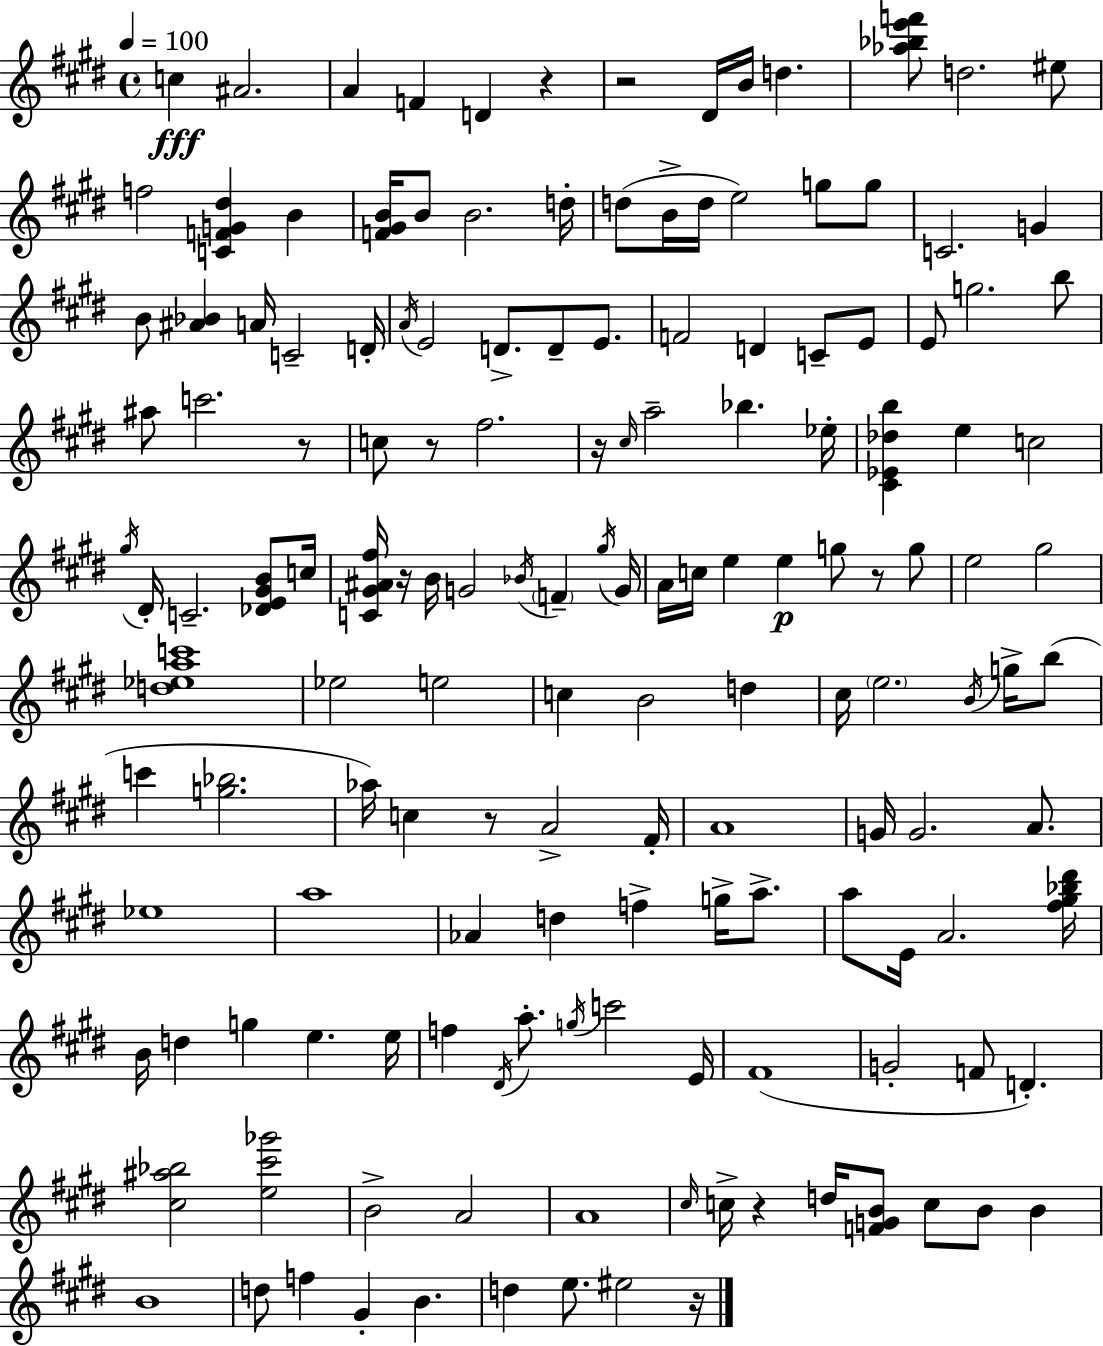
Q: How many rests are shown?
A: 10